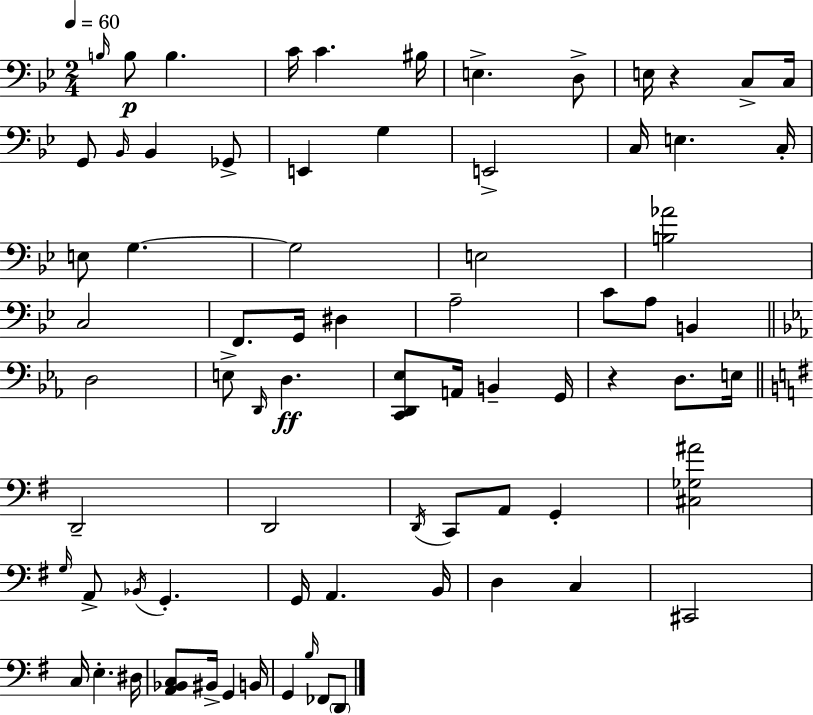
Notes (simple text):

{B3/s} B3/e B3/q. C4/s C4/q. B#3/s E3/q. D3/e E3/s R/q C3/e C3/s G2/e {Bb2/s} Bb2/q Gb2/e E2/q G3/q E2/h C3/s E3/q. C3/s E3/e G3/q. G3/h E3/h [B3,Ab4]/h C3/h F2/e. G2/s D#3/q A3/h C4/e A3/e B2/q D3/h E3/e {D2/s} D3/q. [C2,D2,Eb3]/e A2/s B2/q G2/s R/q D3/e. E3/s D2/h D2/h {D2/s} C2/e A2/e G2/q [C#3,Gb3,A#4]/h {G3/s} A2/e {Bb2/s} G2/q. G2/s A2/q. B2/s D3/q C3/q C#2/h C3/s E3/q. D#3/s [A2,Bb2,C3]/e B#2/s G2/q B2/s G2/q {B3/s} Fb2/e D2/e